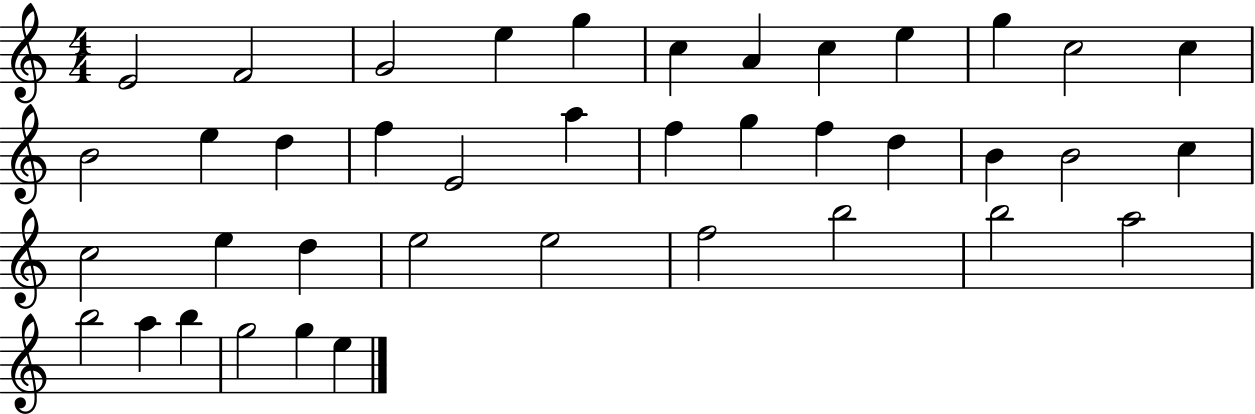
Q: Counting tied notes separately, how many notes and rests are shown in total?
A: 40